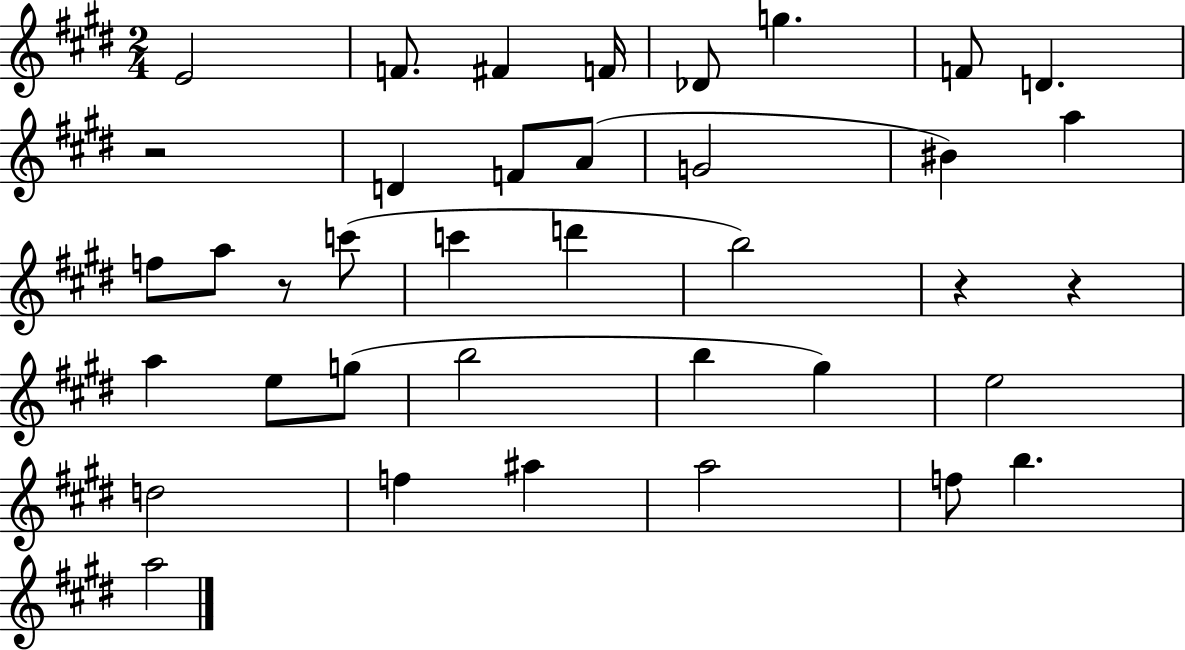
{
  \clef treble
  \numericTimeSignature
  \time 2/4
  \key e \major
  e'2 | f'8. fis'4 f'16 | des'8 g''4. | f'8 d'4. | \break r2 | d'4 f'8 a'8( | g'2 | bis'4) a''4 | \break f''8 a''8 r8 c'''8( | c'''4 d'''4 | b''2) | r4 r4 | \break a''4 e''8 g''8( | b''2 | b''4 gis''4) | e''2 | \break d''2 | f''4 ais''4 | a''2 | f''8 b''4. | \break a''2 | \bar "|."
}